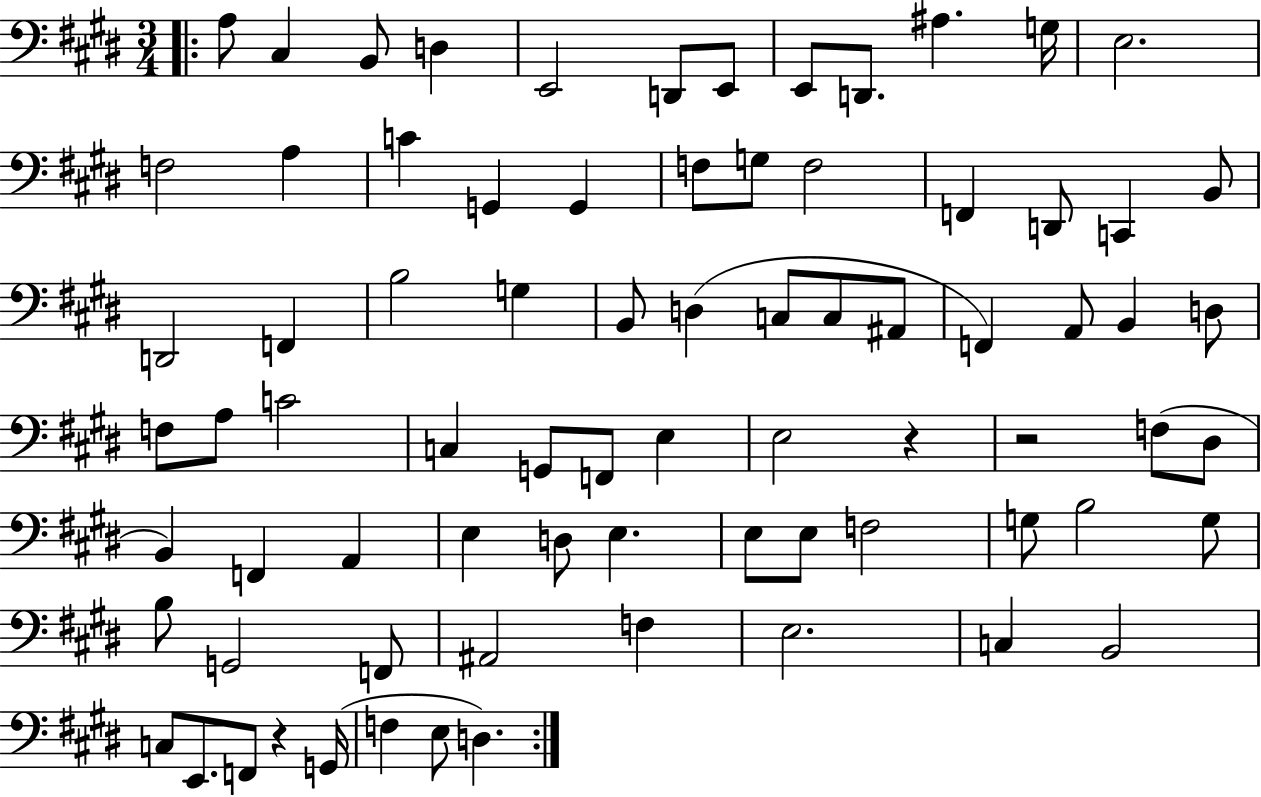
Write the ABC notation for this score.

X:1
T:
M:3/4
L:1/8
K:E clef=bass
|: A, C,2 B,, =D,2 | E,,4 =D,, E,, | E,, =D,,3/2 ^A,3 =G,/2 | E,6 |
=F,4 A,2 | =C2 =G,,2 =G,,2 | =F, =G, =F,4 | =F,,2 =D,, =C,,2 B,, |
=D,,4 =F,,2 | B,4 =G,2 | B,, (=D,2 =C, =C, ^A,, | =F,,2) A,, B,,2 =D, |
=F, A, =C4 | =C,2 =G,, =F,, E,2 | E,4 z2 | z4 (=F, D, |
B,,2) =F,,2 A,,2 | E,2 =D, E,3 | E, E, =F,4 | =G, B,4 =G, |
B, =G,,4 =F,, | ^A,,4 =F,2 | E,6 | =C,2 B,,4 |
=C, E,,3/2 =F,, z2 (=G,,/2 | =F,2 E, =D,3) :|